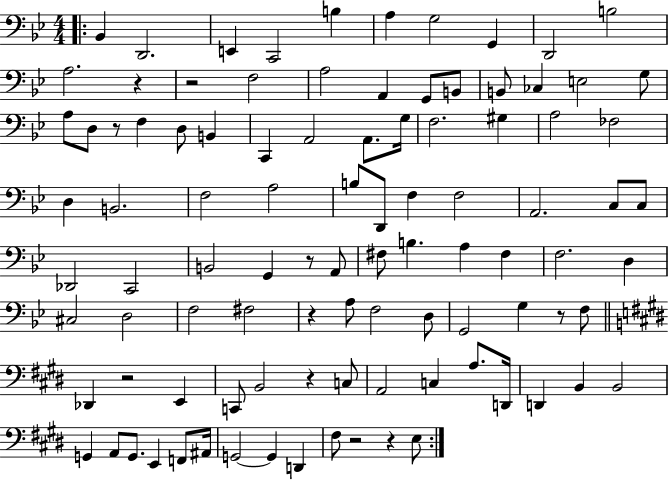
X:1
T:
M:4/4
L:1/8
K:Bb clef=bass
|: B,,2 D,,6 | =E,,2 C,,4 =B,2 | A,2 G,4 G,,2 | D,,4 =B,4 |
A,6 z2 | z4 F,4 | A,4 A,,2 G,, =B,, | =B,, _C,2 =E,4 G, |
A, D, z F,2 D, =B,,2 | C,,2 A,,4 A,,3/2 G,/2 | F,6 ^G,2 | A,4 _F,4 |
D,2 =B,,6 | F,4 A,4 | =B, D,, F,2 F,4 | A,,6 C, C, |
_D,,4 C,,4 | =B,,4 G,,2 z A,, | ^F, =B,3 A,2 ^F,2 | F,6 D,2 |
^C,4 D,4 | F,4 ^F,4 | z2 A, F,4 D, | G,,4 G,2 z F, ||
K:E clef=bass
_D,,2 z4 E,,2 | =C,, B,,4 z2 =C, | A,,4 =C,2 A,3/2 =D,,/2 | =D,,2 B,,2 B,,4 |
=G,,2 A,, =G,,3/2 E,,2 =F,, ^A,,/2 | =G,,4- =G,,2 =D,,2 | F, z4 z2 E, :|